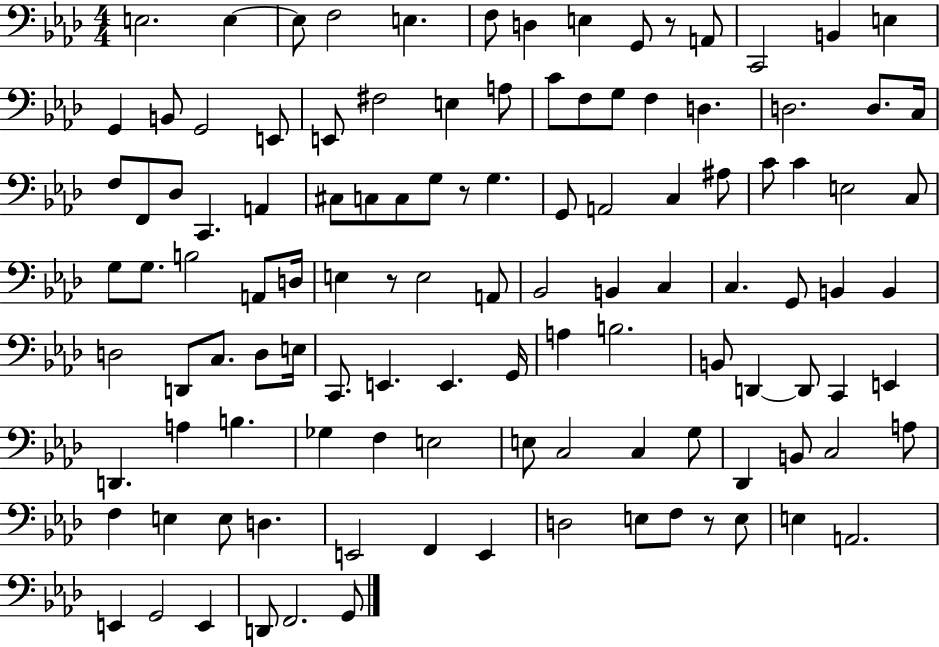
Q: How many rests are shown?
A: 4